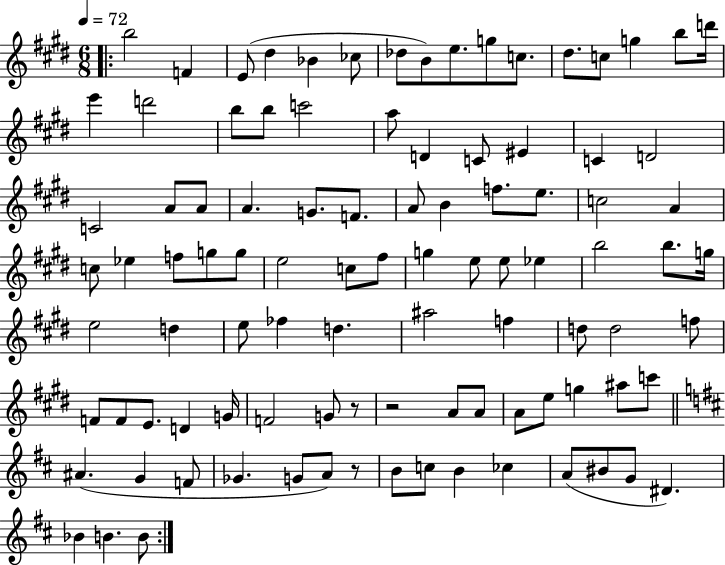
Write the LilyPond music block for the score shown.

{
  \clef treble
  \numericTimeSignature
  \time 6/8
  \key e \major
  \tempo 4 = 72
  \repeat volta 2 { \bar ".|:" b''2 f'4 | e'8( dis''4 bes'4 ces''8 | des''8 b'8) e''8. g''8 c''8. | dis''8. c''8 g''4 b''8 d'''16 | \break e'''4 d'''2 | b''8 b''8 c'''2 | a''8 d'4 c'8 eis'4 | c'4 d'2 | \break c'2 a'8 a'8 | a'4. g'8. f'8. | a'8 b'4 f''8. e''8. | c''2 a'4 | \break c''8 ees''4 f''8 g''8 g''8 | e''2 c''8 fis''8 | g''4 e''8 e''8 ees''4 | b''2 b''8. g''16 | \break e''2 d''4 | e''8 fes''4 d''4. | ais''2 f''4 | d''8 d''2 f''8 | \break f'8 f'8 e'8. d'4 g'16 | f'2 g'8 r8 | r2 a'8 a'8 | a'8 e''8 g''4 ais''8 c'''8 | \break \bar "||" \break \key b \minor ais'4.( g'4 f'8 | ges'4. g'8 a'8) r8 | b'8 c''8 b'4 ces''4 | a'8( bis'8 g'8 dis'4.) | \break bes'4 b'4. b'8 | }
}